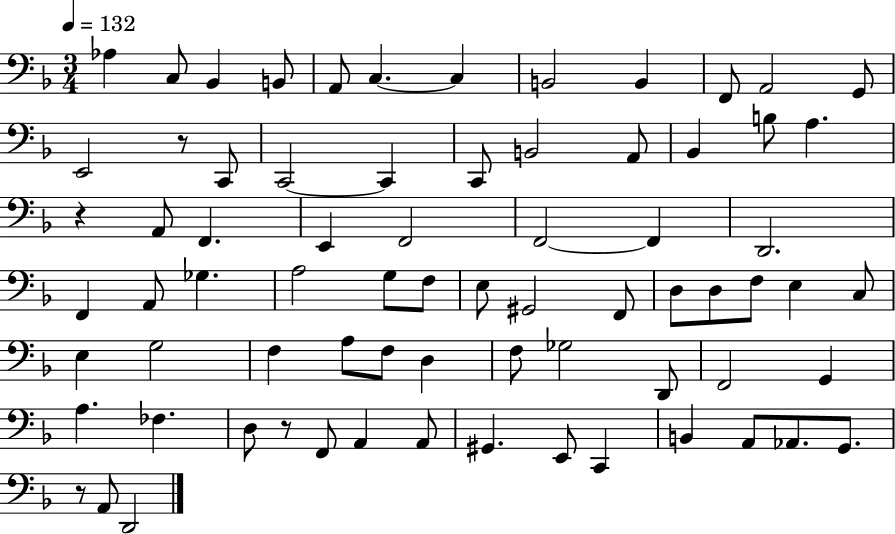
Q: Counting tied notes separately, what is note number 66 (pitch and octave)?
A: Ab2